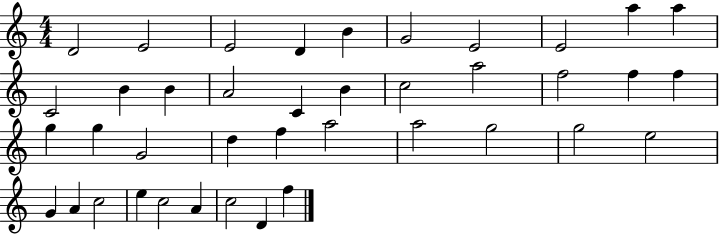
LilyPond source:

{
  \clef treble
  \numericTimeSignature
  \time 4/4
  \key c \major
  d'2 e'2 | e'2 d'4 b'4 | g'2 e'2 | e'2 a''4 a''4 | \break c'2 b'4 b'4 | a'2 c'4 b'4 | c''2 a''2 | f''2 f''4 f''4 | \break g''4 g''4 g'2 | d''4 f''4 a''2 | a''2 g''2 | g''2 e''2 | \break g'4 a'4 c''2 | e''4 c''2 a'4 | c''2 d'4 f''4 | \bar "|."
}